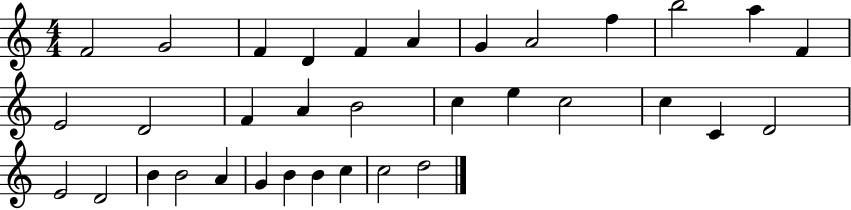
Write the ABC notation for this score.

X:1
T:
M:4/4
L:1/8
K:C
F4 G4 | F2 D2 F2 A2 | G2 A4 f2 | b4 a2 F2 |
E4 D4 | F2 A2 B4 | c2 e2 c4 | c2 C2 D4 |
E4 D4 | B2 B4 A2 | G2 B2 B2 c2 | c4 d4 |]